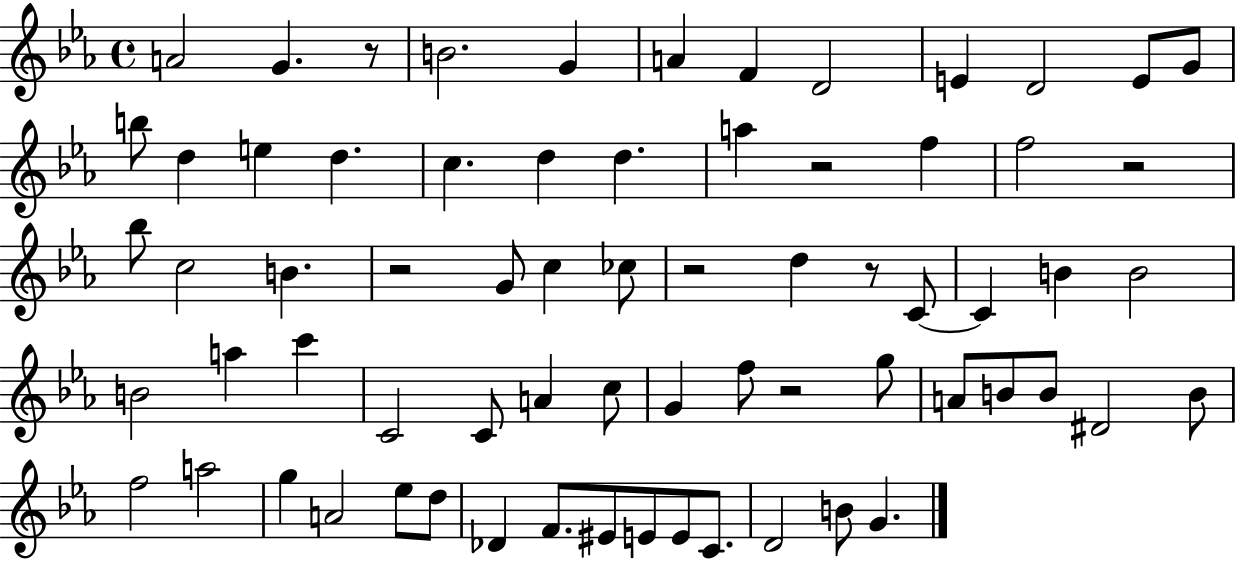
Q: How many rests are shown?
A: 7